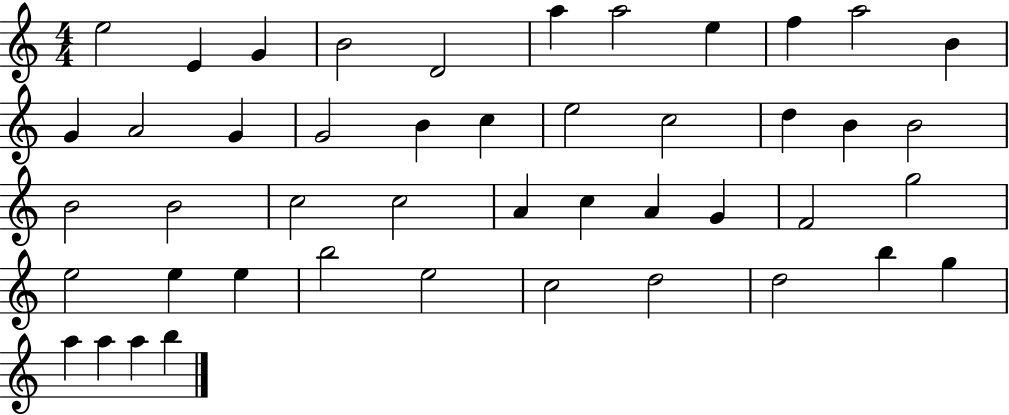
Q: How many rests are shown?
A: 0